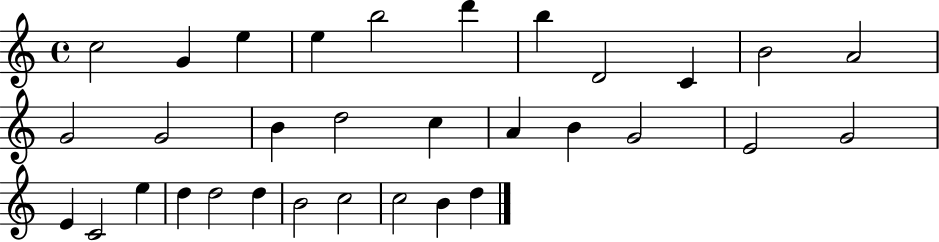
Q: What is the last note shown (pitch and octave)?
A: D5